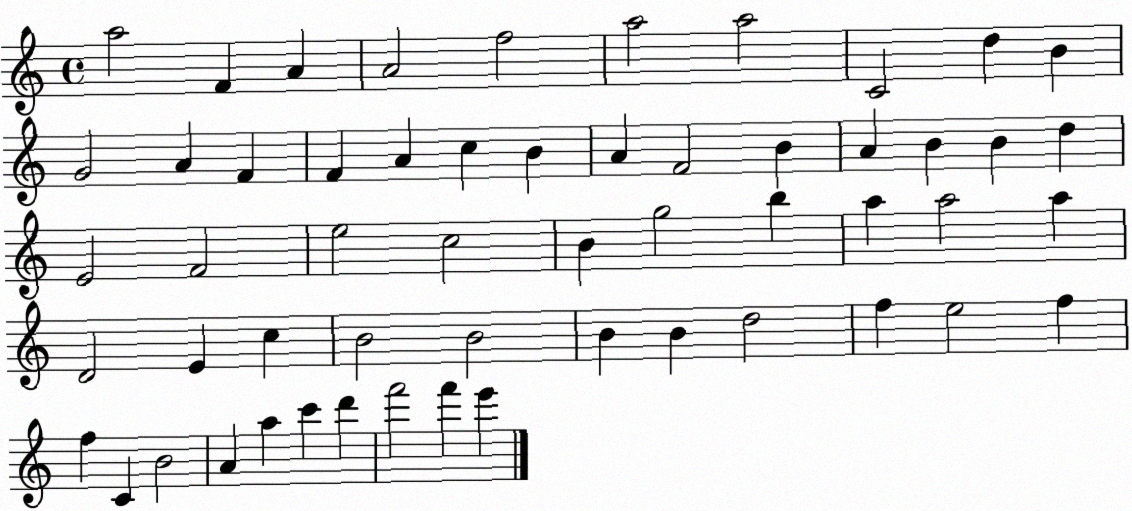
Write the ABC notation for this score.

X:1
T:
M:C
L:1/8
K:C
a4 F2 A2 | A4 f4 | a4 a4 | C4 d2 B2 |
G4 A2 F2 | F2 A2 c2 B2 | A2 F4 B2 | A2 B2 B2 d2 |
E4 F4 | e4 c4 | B2 g4 b2 | a2 a4 a2 |
D4 E2 c2 | B4 B4 | B2 B2 d4 | f2 e4 f2 |
f2 C2 B4 | A2 a2 c'2 d'2 | f'4 f'2 e'2 |]